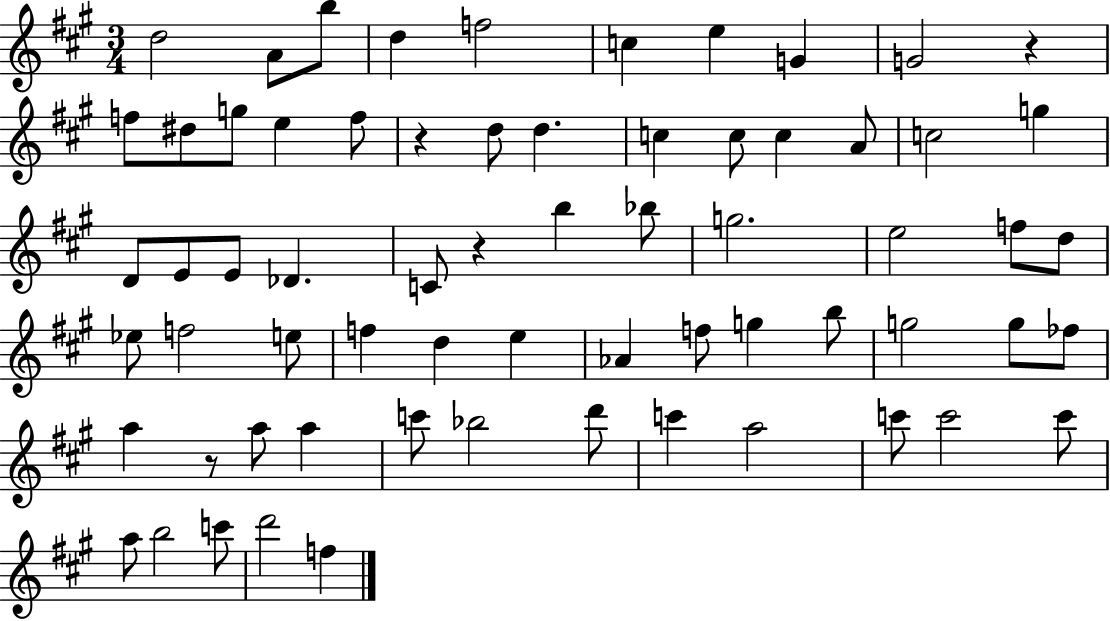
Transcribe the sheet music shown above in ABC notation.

X:1
T:
M:3/4
L:1/8
K:A
d4 A b | d2 =f4 | =c2 e2 =G2 | =G4 z2 |
=f ^d =g e2 =f | z2 d d3 | =c2 =c =c2 A | =c4 =g2 |
D E E _D3 | =C z2 b2 _b | =g6 | e4 =f d |
_e =f4 =e | =f2 d2 e2 | _A2 =f =g2 b | =g4 =g _f |
a2 z a a2 | =c' _b4 d' | =c'2 a4 | =c' =c'4 =c' |
a b4 =c' | d'4 =f2 |]